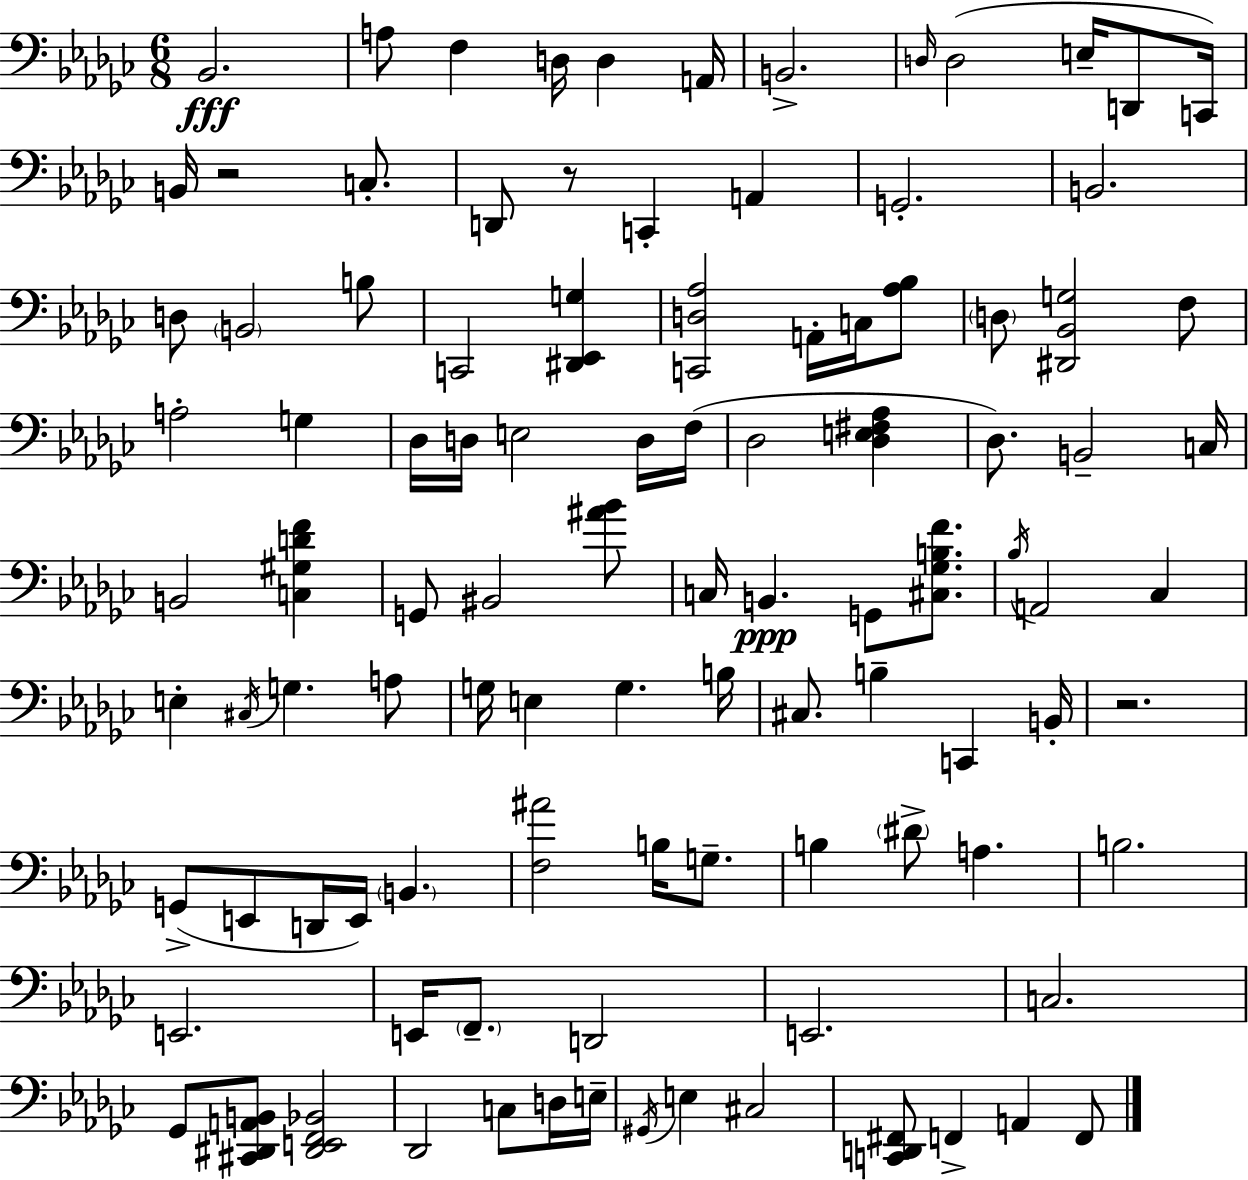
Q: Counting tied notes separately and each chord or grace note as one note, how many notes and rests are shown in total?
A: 102